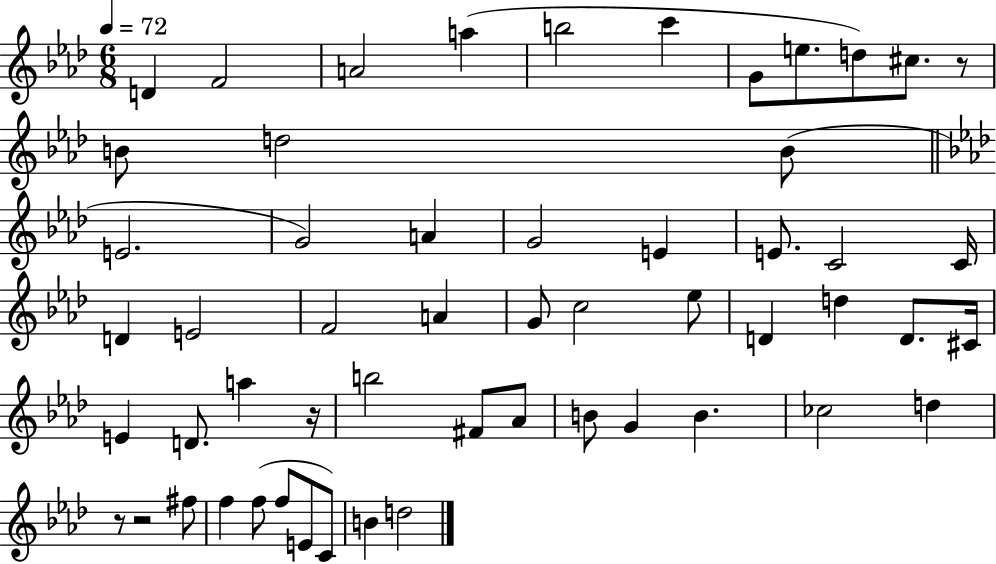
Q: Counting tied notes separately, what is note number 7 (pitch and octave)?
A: G4